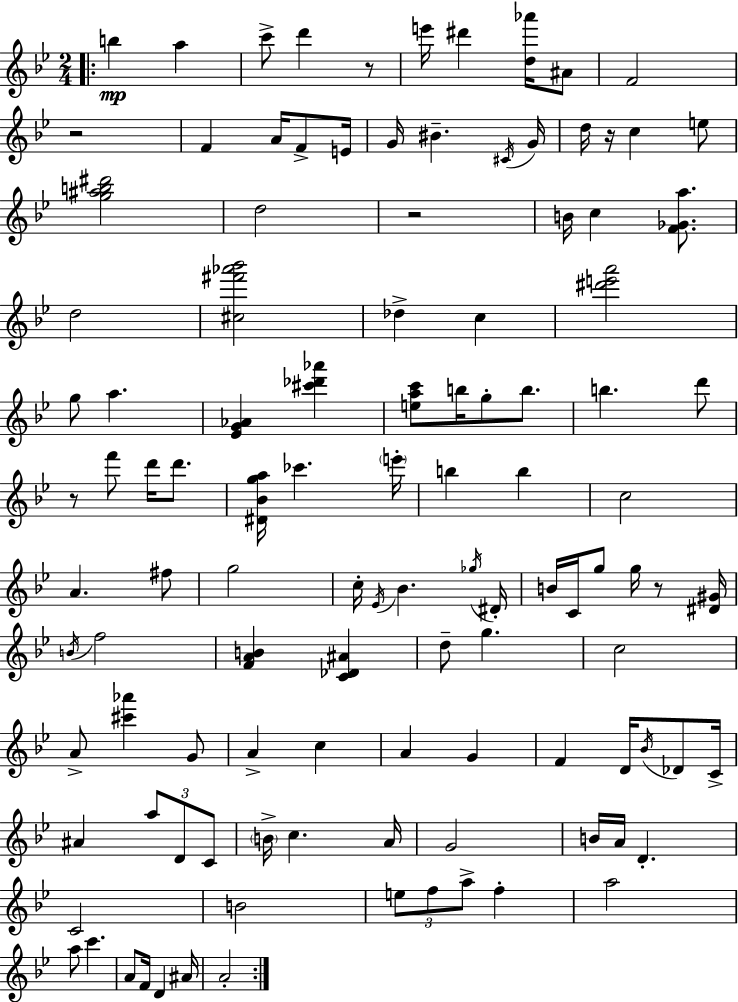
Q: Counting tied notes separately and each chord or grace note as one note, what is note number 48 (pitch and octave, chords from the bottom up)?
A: B5